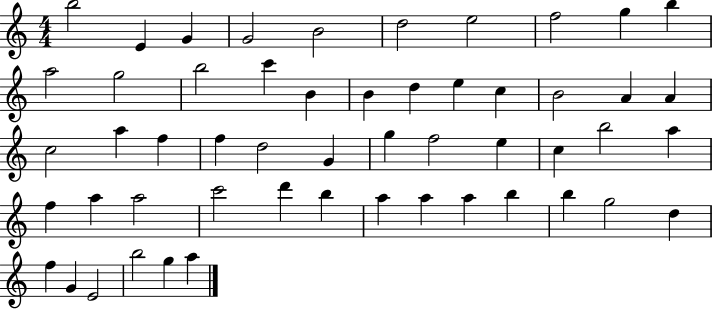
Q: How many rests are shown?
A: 0